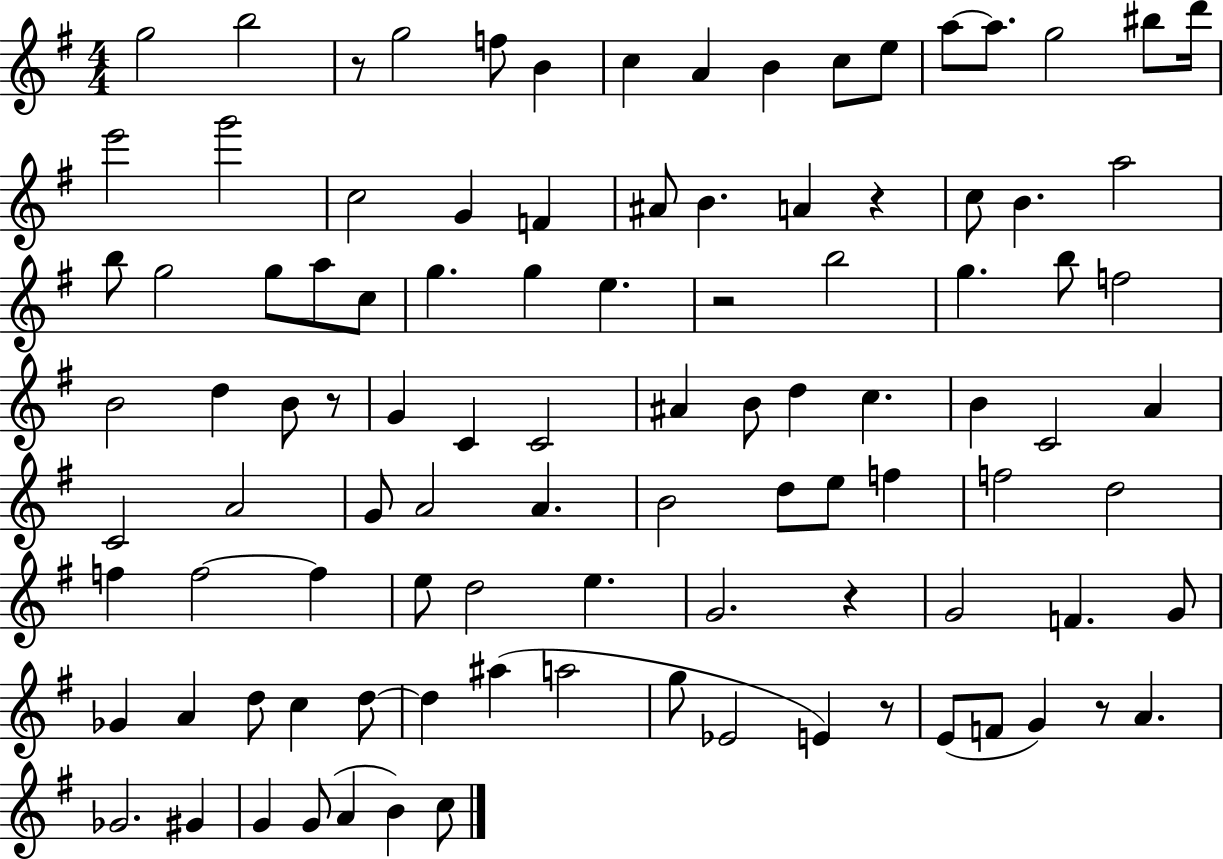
G5/h B5/h R/e G5/h F5/e B4/q C5/q A4/q B4/q C5/e E5/e A5/e A5/e. G5/h B#5/e D6/s E6/h G6/h C5/h G4/q F4/q A#4/e B4/q. A4/q R/q C5/e B4/q. A5/h B5/e G5/h G5/e A5/e C5/e G5/q. G5/q E5/q. R/h B5/h G5/q. B5/e F5/h B4/h D5/q B4/e R/e G4/q C4/q C4/h A#4/q B4/e D5/q C5/q. B4/q C4/h A4/q C4/h A4/h G4/e A4/h A4/q. B4/h D5/e E5/e F5/q F5/h D5/h F5/q F5/h F5/q E5/e D5/h E5/q. G4/h. R/q G4/h F4/q. G4/e Gb4/q A4/q D5/e C5/q D5/e D5/q A#5/q A5/h G5/e Eb4/h E4/q R/e E4/e F4/e G4/q R/e A4/q. Gb4/h. G#4/q G4/q G4/e A4/q B4/q C5/e